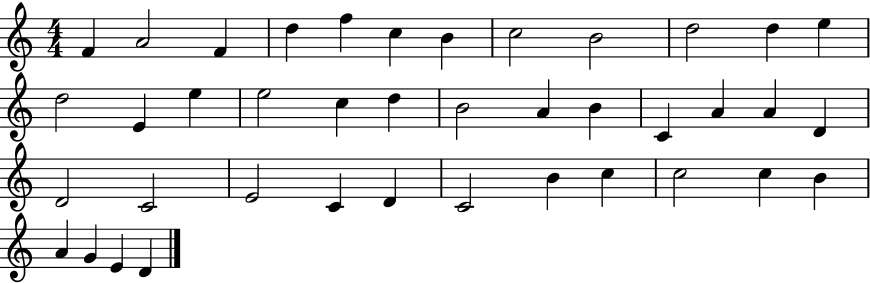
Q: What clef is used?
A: treble